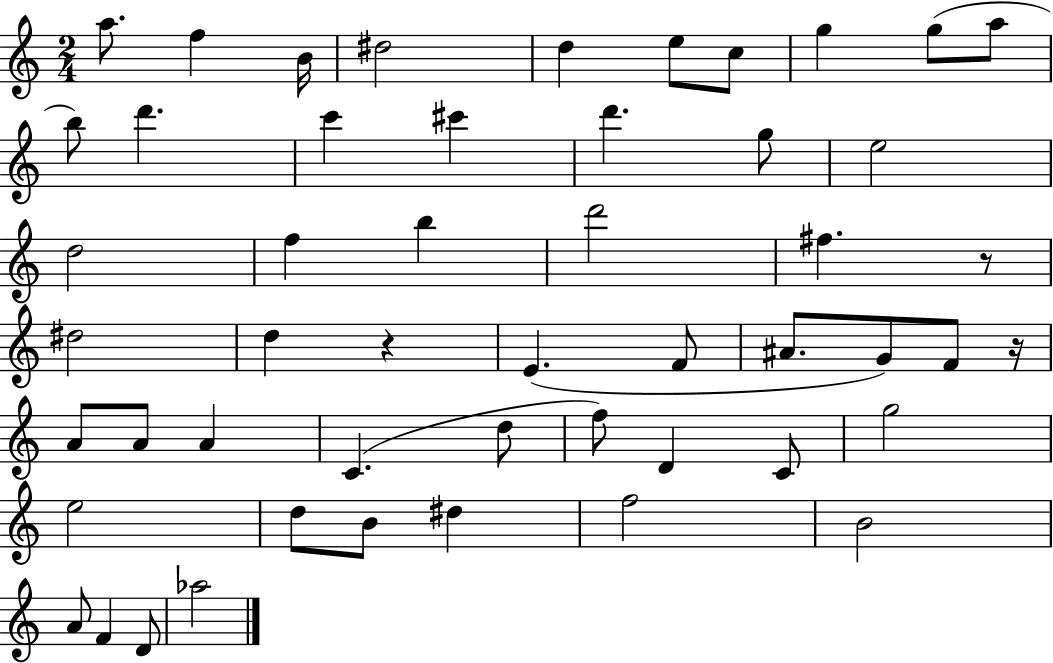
{
  \clef treble
  \numericTimeSignature
  \time 2/4
  \key c \major
  a''8. f''4 b'16 | dis''2 | d''4 e''8 c''8 | g''4 g''8( a''8 | \break b''8) d'''4. | c'''4 cis'''4 | d'''4. g''8 | e''2 | \break d''2 | f''4 b''4 | d'''2 | fis''4. r8 | \break dis''2 | d''4 r4 | e'4.( f'8 | ais'8. g'8) f'8 r16 | \break a'8 a'8 a'4 | c'4.( d''8 | f''8) d'4 c'8 | g''2 | \break e''2 | d''8 b'8 dis''4 | f''2 | b'2 | \break a'8 f'4 d'8 | aes''2 | \bar "|."
}